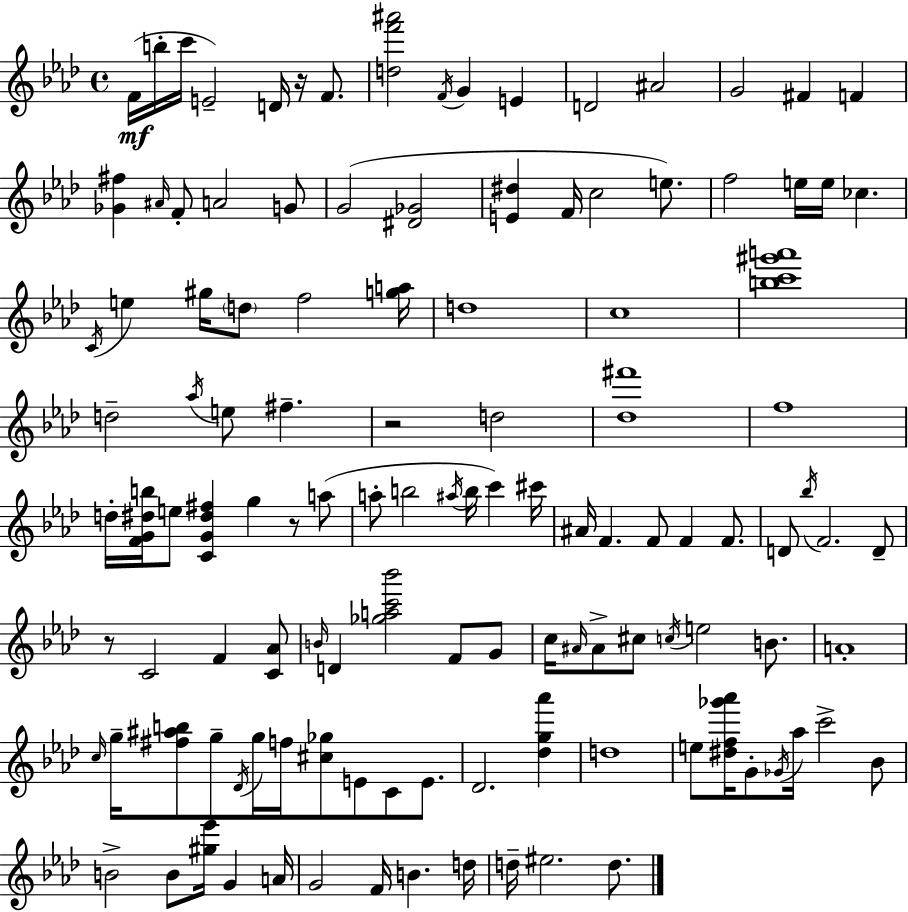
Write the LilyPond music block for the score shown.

{
  \clef treble
  \time 4/4
  \defaultTimeSignature
  \key f \minor
  f'16(\mf b''16-. c'''16 e'2--) d'16 r16 f'8. | <d'' f''' ais'''>2 \acciaccatura { f'16 } g'4 e'4 | d'2 ais'2 | g'2 fis'4 f'4 | \break <ges' fis''>4 \grace { ais'16 } f'8-. a'2 g'8 | g'2( <dis' ges'>2 | <e' dis''>4 f'16 c''2 e''8.) | f''2 e''16 e''16 ces''4. | \break \acciaccatura { c'16 } e''4 gis''16 \parenthesize d''8 f''2 <g'' a''>16 | d''1 | c''1 | <b'' c''' gis''' a'''>1 | \break d''2-- \acciaccatura { aes''16 } e''8 fis''4.-- | r2 d''2 | <des'' fis'''>1 | f''1 | \break d''16-. <f' g' dis'' b''>16 e''8 <c' g' dis'' fis''>4 g''4 r8 a''8( | a''8-. b''2 \acciaccatura { ais''16 } b''16 c'''4) cis'''16 | ais'16 f'4. f'8 f'4 f'8. | d'8 \acciaccatura { bes''16 } f'2. d'8-- | \break r8 c'2 f'4 <c' aes'>8 | \grace { b'16 } d'4 <ges'' a'' c''' bes'''>2 f'8 g'8 | c''16 \grace { ais'16 } ais'8-> cis''8 \acciaccatura { c''16 } e''2 b'8. | a'1-. | \break \grace { c''16 } g''16-- <fis'' ais'' b''>8 g''8-- \acciaccatura { des'16 } g''16 f''16 <cis'' ges''>8 e'8 c'8 e'8. | des'2. <des'' g'' aes'''>4 | d''1 | e''8 <dis'' f'' ges''' aes'''>16 g'8-. \acciaccatura { ges'16 } aes''16 c'''2-> bes'8 | \break b'2-> b'8 <gis'' ees'''>16 g'4 a'16 | g'2 f'16 b'4. d''16 | d''16-- eis''2. d''8. | \bar "|."
}